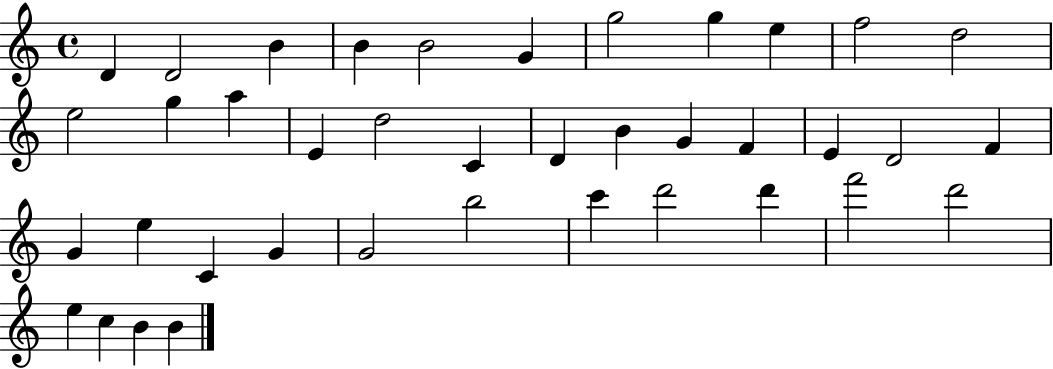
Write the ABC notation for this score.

X:1
T:
M:C
L:1/8
K:C
D2 D4 B2 | B2 B4 G2 | g4 g2 e2 | f4 d4 |
e4 g2 a2 | E2 d4 C2 | D2 B2 G2 F2 | E2 D4 F2 |
G2 e2 C2 G2 | G4 b4 | c'2 d'4 d'2 | f'4 d'4 |
e2 c2 B2 B2 |]